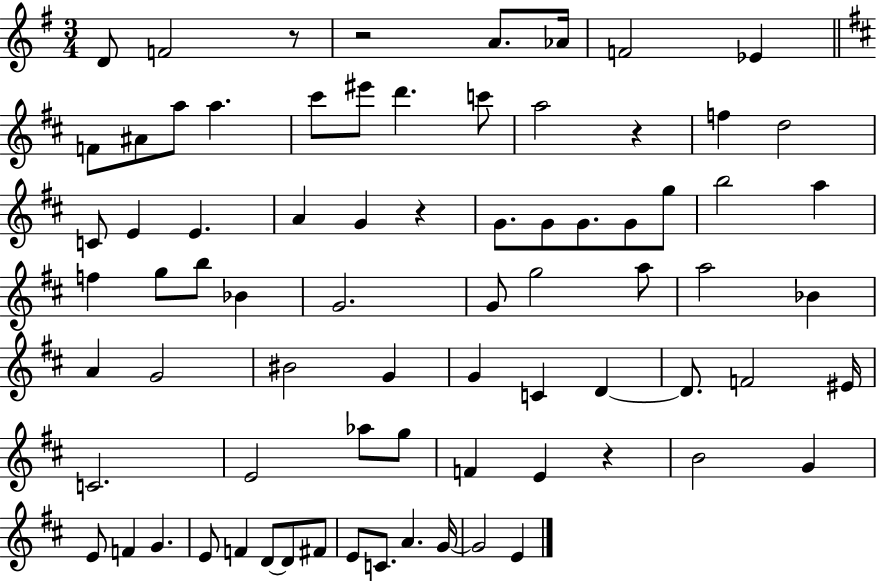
{
  \clef treble
  \numericTimeSignature
  \time 3/4
  \key g \major
  d'8 f'2 r8 | r2 a'8. aes'16 | f'2 ees'4 | \bar "||" \break \key d \major f'8 ais'8 a''8 a''4. | cis'''8 eis'''8 d'''4. c'''8 | a''2 r4 | f''4 d''2 | \break c'8 e'4 e'4. | a'4 g'4 r4 | g'8. g'8 g'8. g'8 g''8 | b''2 a''4 | \break f''4 g''8 b''8 bes'4 | g'2. | g'8 g''2 a''8 | a''2 bes'4 | \break a'4 g'2 | bis'2 g'4 | g'4 c'4 d'4~ | d'8. f'2 eis'16 | \break c'2. | e'2 aes''8 g''8 | f'4 e'4 r4 | b'2 g'4 | \break e'8 f'4 g'4. | e'8 f'4 d'8~ d'8 fis'8 | e'8 c'8. a'4. g'16~ | g'2 e'4 | \break \bar "|."
}